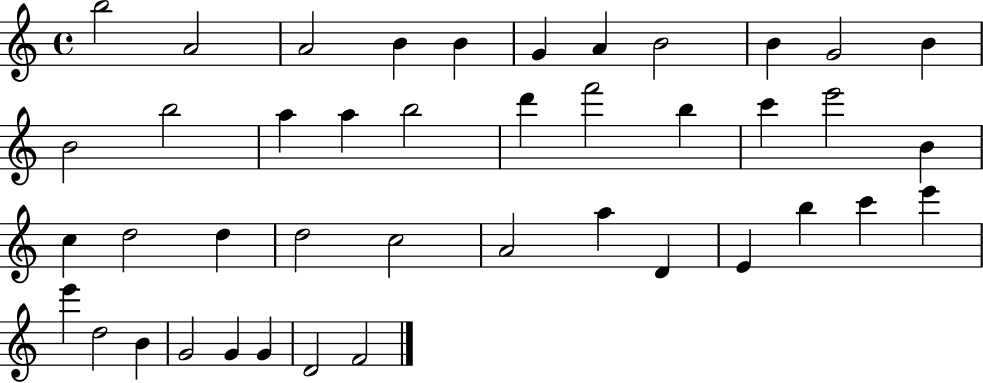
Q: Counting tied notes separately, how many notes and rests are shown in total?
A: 42